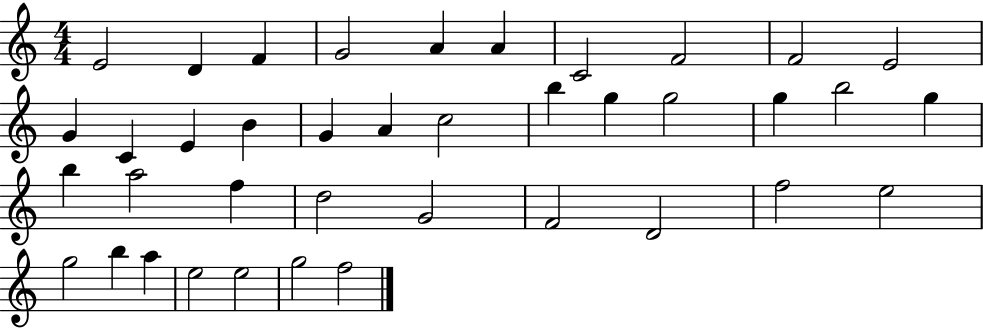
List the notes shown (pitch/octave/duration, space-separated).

E4/h D4/q F4/q G4/h A4/q A4/q C4/h F4/h F4/h E4/h G4/q C4/q E4/q B4/q G4/q A4/q C5/h B5/q G5/q G5/h G5/q B5/h G5/q B5/q A5/h F5/q D5/h G4/h F4/h D4/h F5/h E5/h G5/h B5/q A5/q E5/h E5/h G5/h F5/h